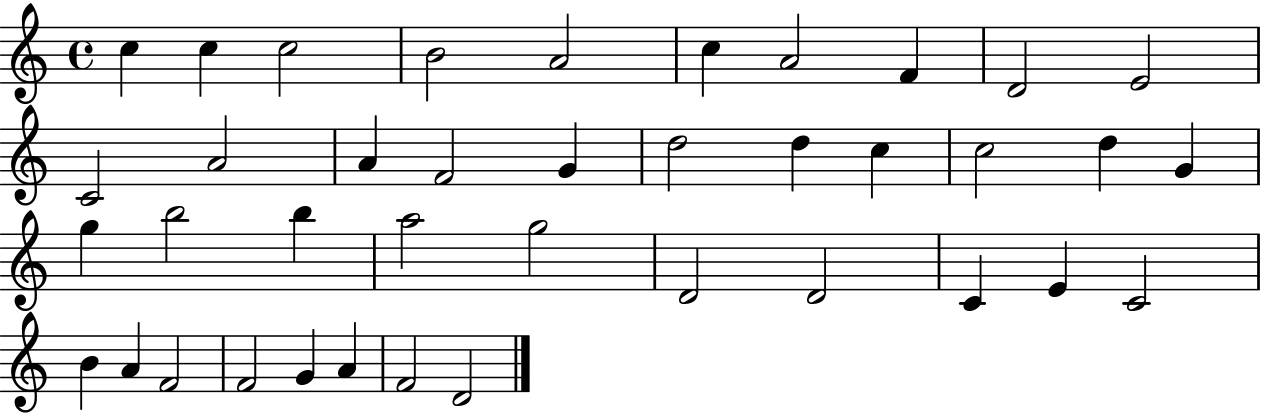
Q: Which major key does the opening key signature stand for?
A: C major